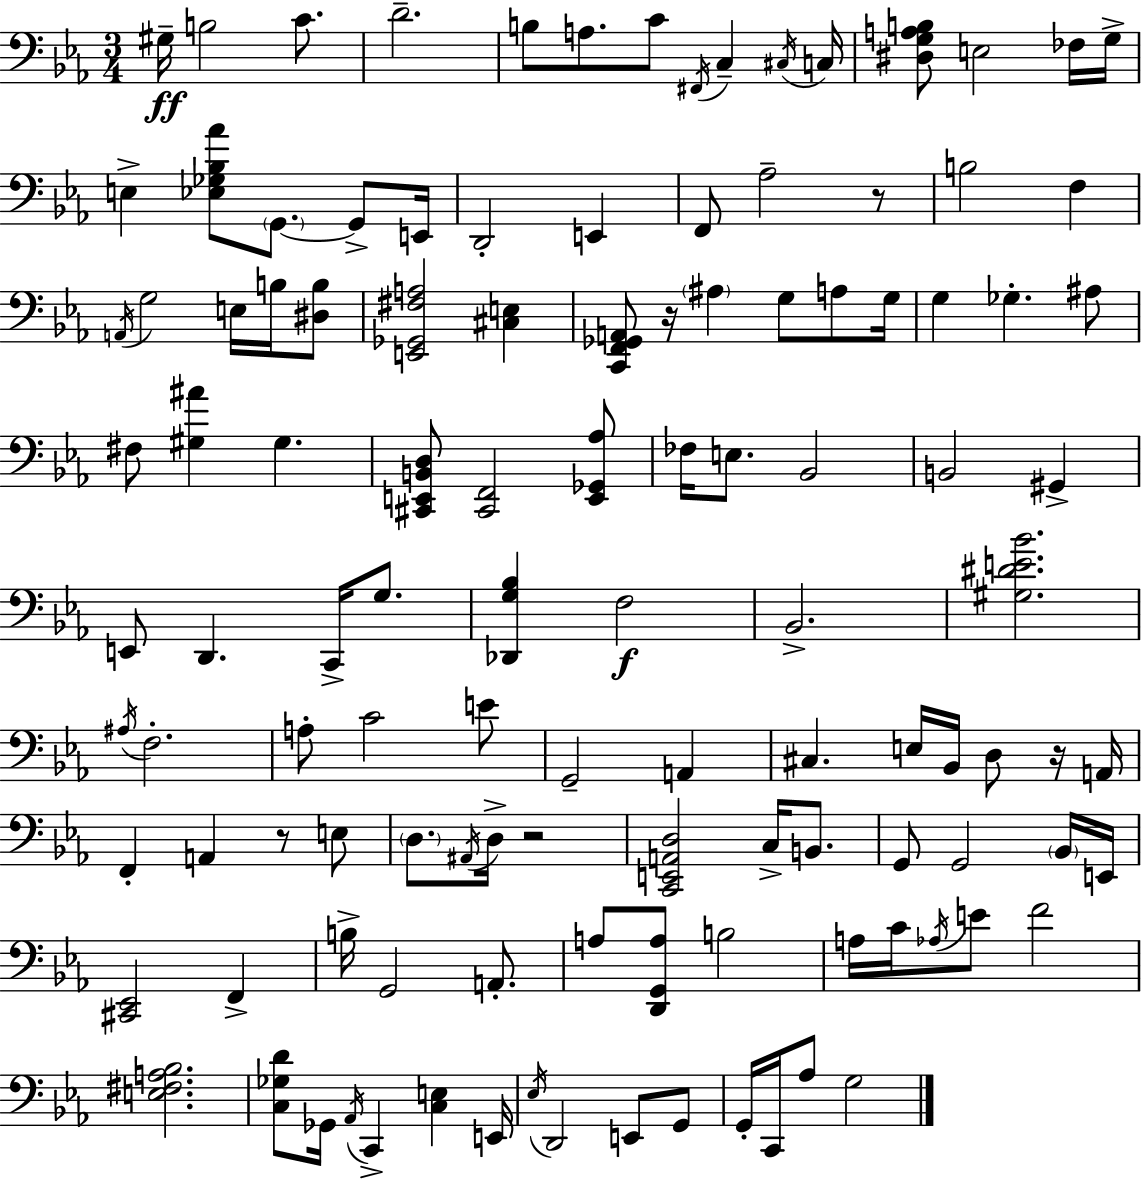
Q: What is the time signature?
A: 3/4